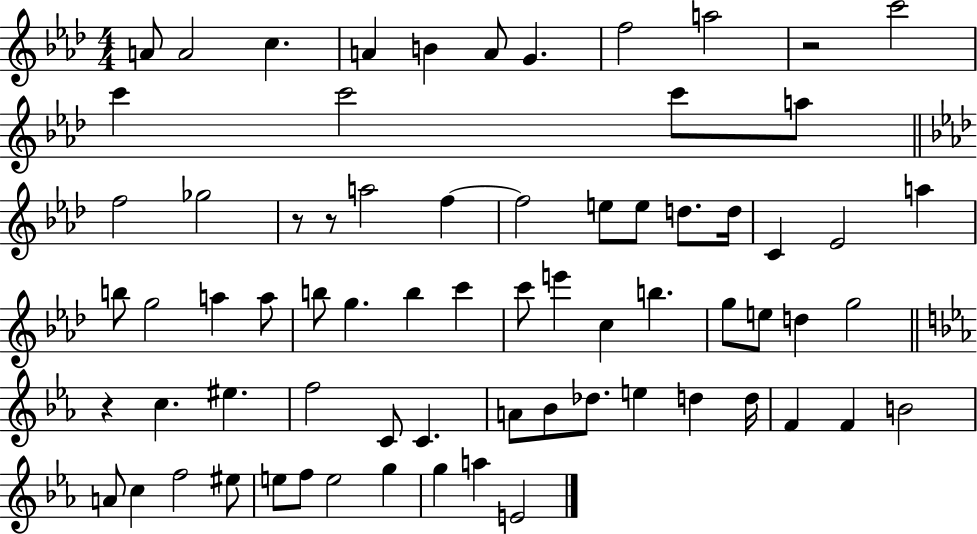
X:1
T:
M:4/4
L:1/8
K:Ab
=A =A4 c3 | =A2 =B2 =A G3 | f4 =a4 | z4 c'4 |
c'2 c'4 c' =a ||
K:Ab
f4 _g4 | z z =a4 f2- | f4 =e =e =d3/2 =d/2 | C2 E4 =a2 |
=b g4 =a2 =a | =b g3 =b2 c'2 | c' =e'2 c2 =b3 | g =e =d2 g4 ||
K:Cm
z2 c3 ^e3 | f4 C C3 | =A B _d3/2 =e2 =d2 =d/2 | F2 F2 =B4 |
=A c2 f4 ^e | =e f =e4 g2 | g2 =a2 =E4 |]